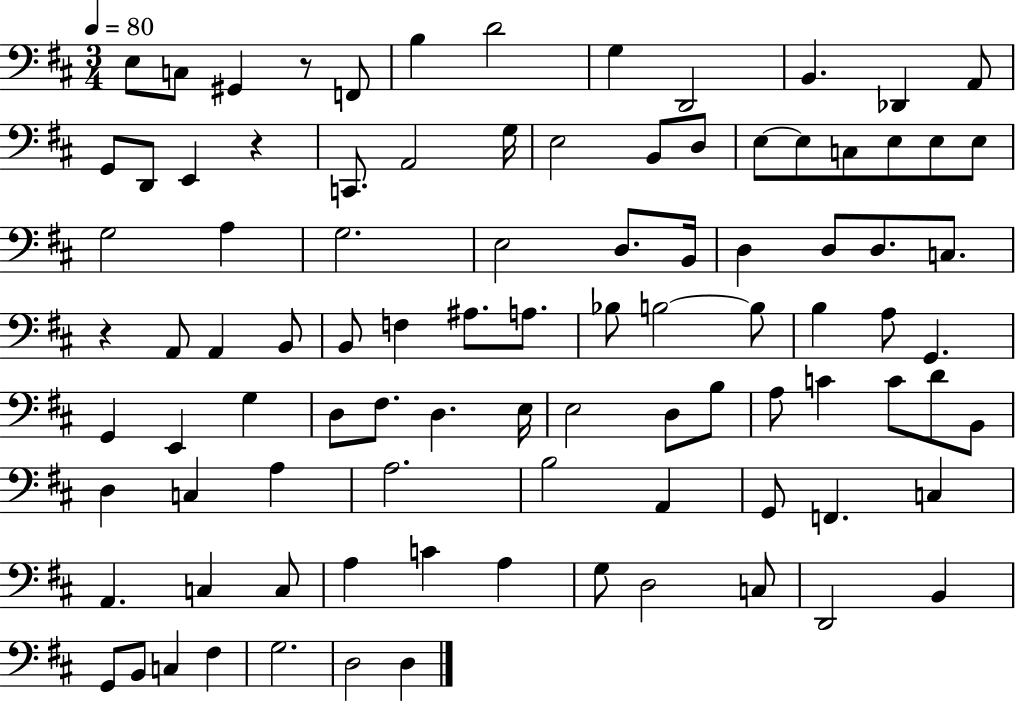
{
  \clef bass
  \numericTimeSignature
  \time 3/4
  \key d \major
  \tempo 4 = 80
  e8 c8 gis,4 r8 f,8 | b4 d'2 | g4 d,2 | b,4. des,4 a,8 | \break g,8 d,8 e,4 r4 | c,8. a,2 g16 | e2 b,8 d8 | e8~ e8 c8 e8 e8 e8 | \break g2 a4 | g2. | e2 d8. b,16 | d4 d8 d8. c8. | \break r4 a,8 a,4 b,8 | b,8 f4 ais8. a8. | bes8 b2~ b8 | b4 a8 g,4. | \break g,4 e,4 g4 | d8 fis8. d4. e16 | e2 d8 b8 | a8 c'4 c'8 d'8 b,8 | \break d4 c4 a4 | a2. | b2 a,4 | g,8 f,4. c4 | \break a,4. c4 c8 | a4 c'4 a4 | g8 d2 c8 | d,2 b,4 | \break g,8 b,8 c4 fis4 | g2. | d2 d4 | \bar "|."
}